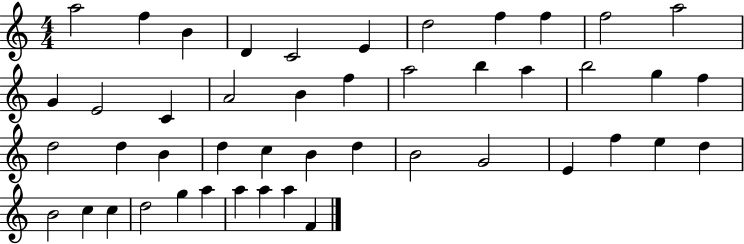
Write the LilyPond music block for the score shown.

{
  \clef treble
  \numericTimeSignature
  \time 4/4
  \key c \major
  a''2 f''4 b'4 | d'4 c'2 e'4 | d''2 f''4 f''4 | f''2 a''2 | \break g'4 e'2 c'4 | a'2 b'4 f''4 | a''2 b''4 a''4 | b''2 g''4 f''4 | \break d''2 d''4 b'4 | d''4 c''4 b'4 d''4 | b'2 g'2 | e'4 f''4 e''4 d''4 | \break b'2 c''4 c''4 | d''2 g''4 a''4 | a''4 a''4 a''4 f'4 | \bar "|."
}